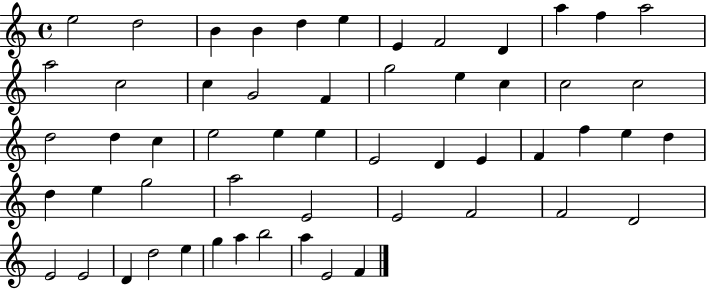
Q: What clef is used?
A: treble